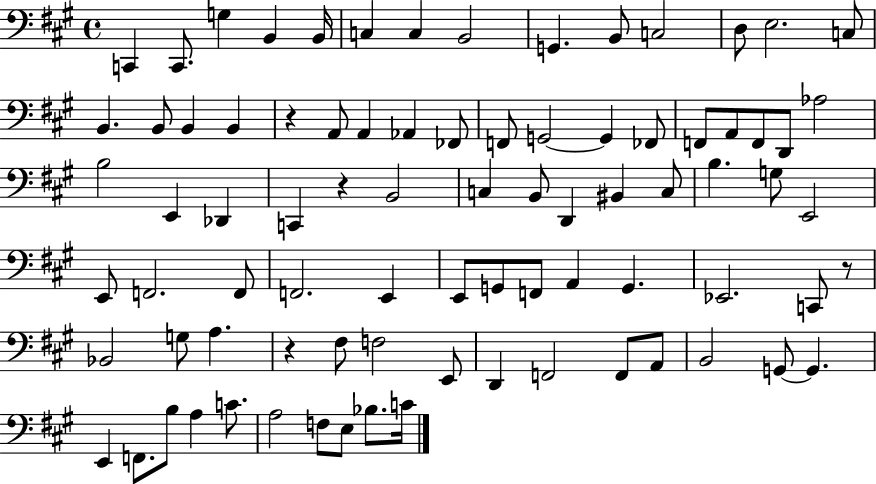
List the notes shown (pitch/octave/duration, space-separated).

C2/q C2/e. G3/q B2/q B2/s C3/q C3/q B2/h G2/q. B2/e C3/h D3/e E3/h. C3/e B2/q. B2/e B2/q B2/q R/q A2/e A2/q Ab2/q Fb2/e F2/e G2/h G2/q Fb2/e F2/e A2/e F2/e D2/e Ab3/h B3/h E2/q Db2/q C2/q R/q B2/h C3/q B2/e D2/q B#2/q C3/e B3/q. G3/e E2/h E2/e F2/h. F2/e F2/h. E2/q E2/e G2/e F2/e A2/q G2/q. Eb2/h. C2/e R/e Bb2/h G3/e A3/q. R/q F#3/e F3/h E2/e D2/q F2/h F2/e A2/e B2/h G2/e G2/q. E2/q F2/e. B3/e A3/q C4/e. A3/h F3/e E3/e Bb3/e. C4/s